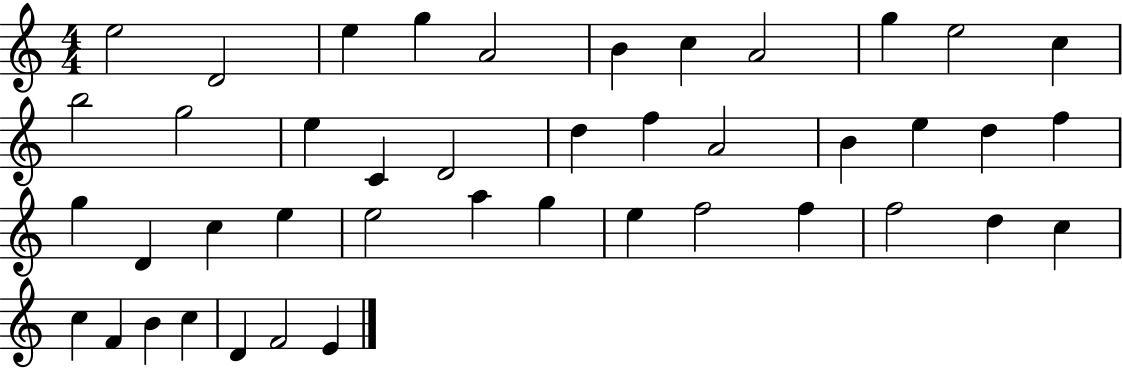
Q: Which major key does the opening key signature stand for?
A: C major